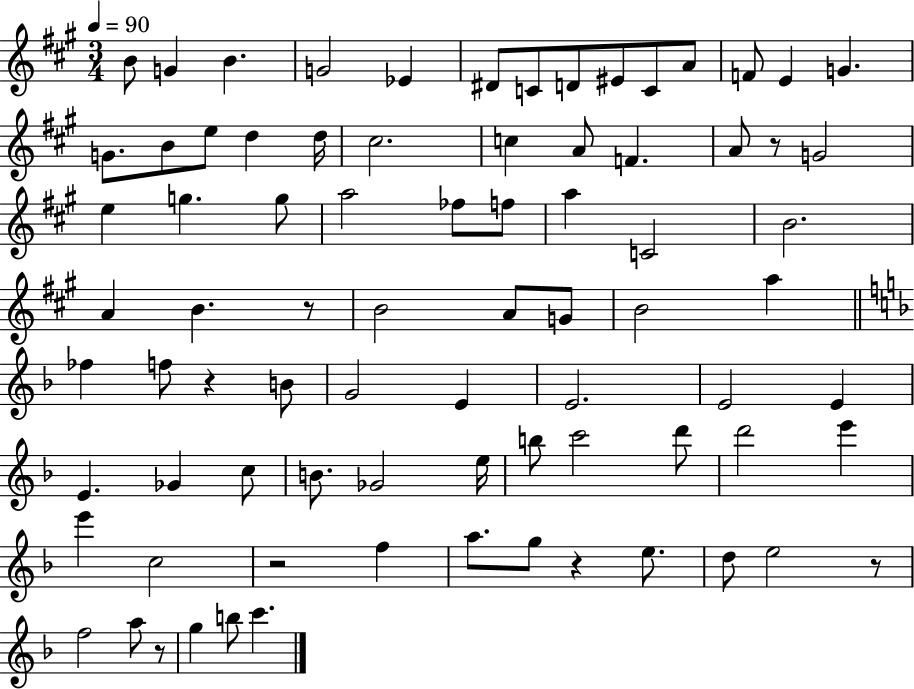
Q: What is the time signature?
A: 3/4